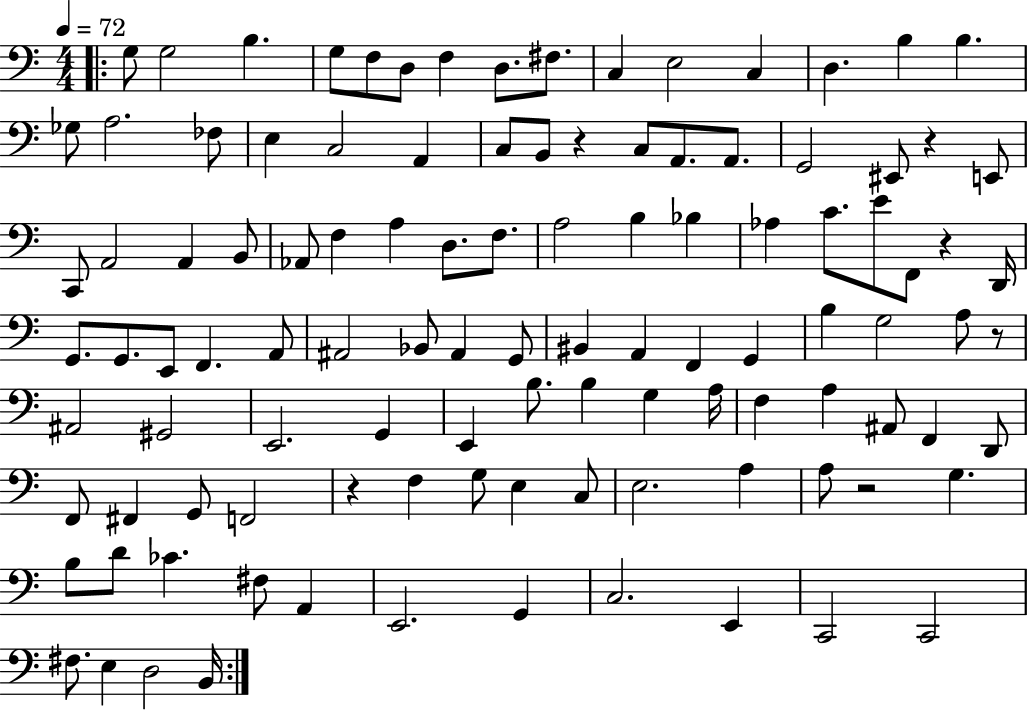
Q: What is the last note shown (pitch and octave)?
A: B2